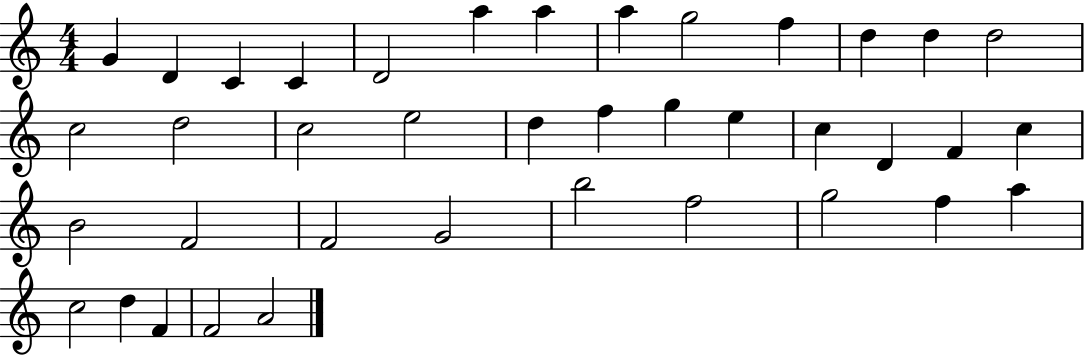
G4/q D4/q C4/q C4/q D4/h A5/q A5/q A5/q G5/h F5/q D5/q D5/q D5/h C5/h D5/h C5/h E5/h D5/q F5/q G5/q E5/q C5/q D4/q F4/q C5/q B4/h F4/h F4/h G4/h B5/h F5/h G5/h F5/q A5/q C5/h D5/q F4/q F4/h A4/h